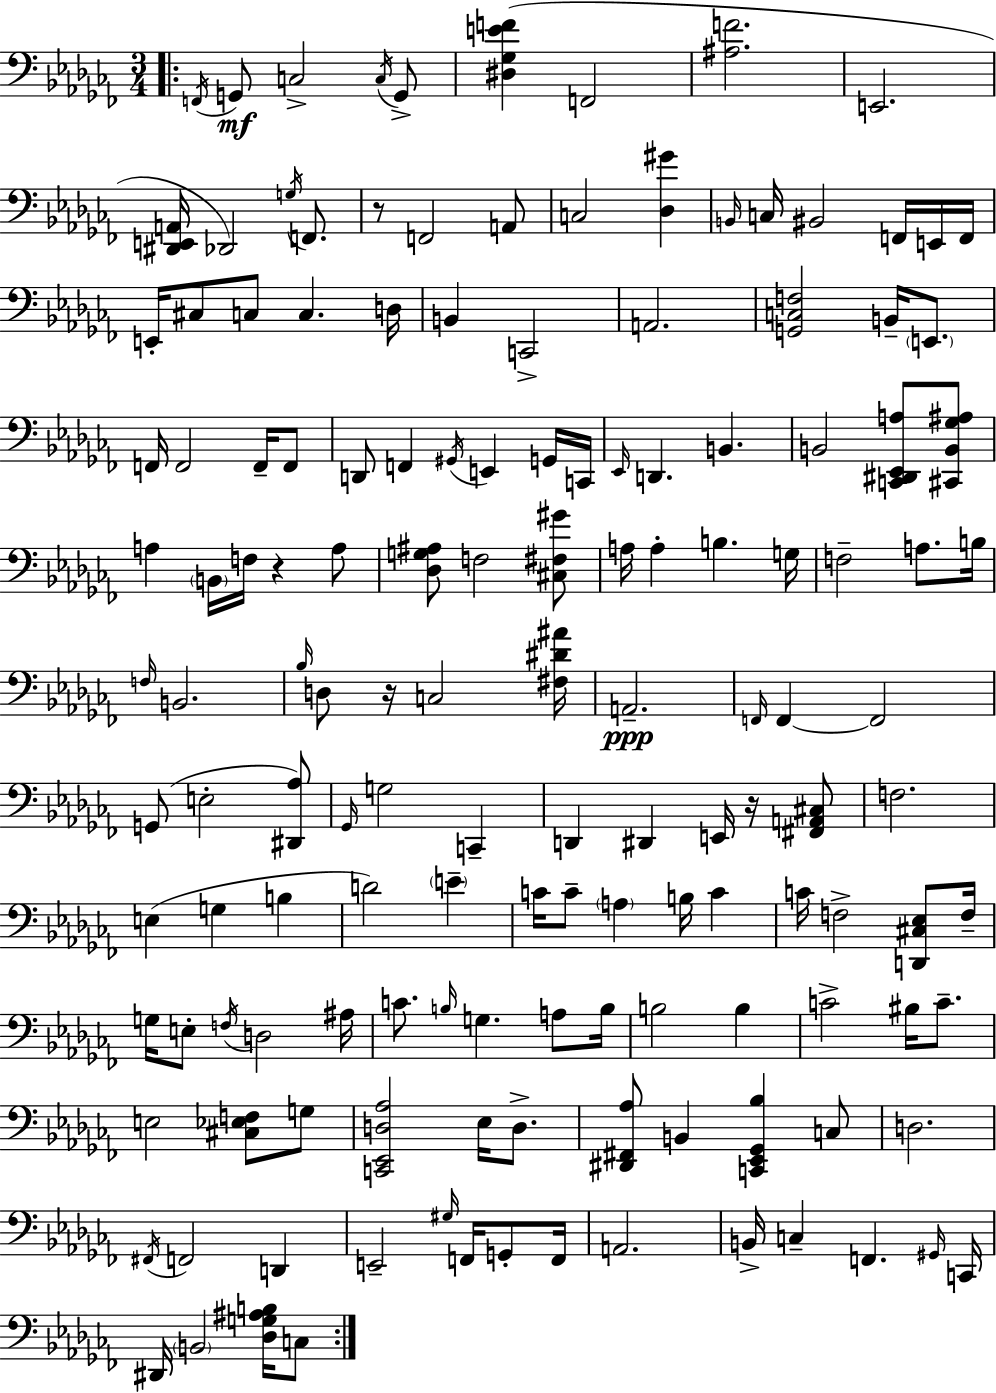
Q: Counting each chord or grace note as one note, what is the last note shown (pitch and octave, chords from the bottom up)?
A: C3